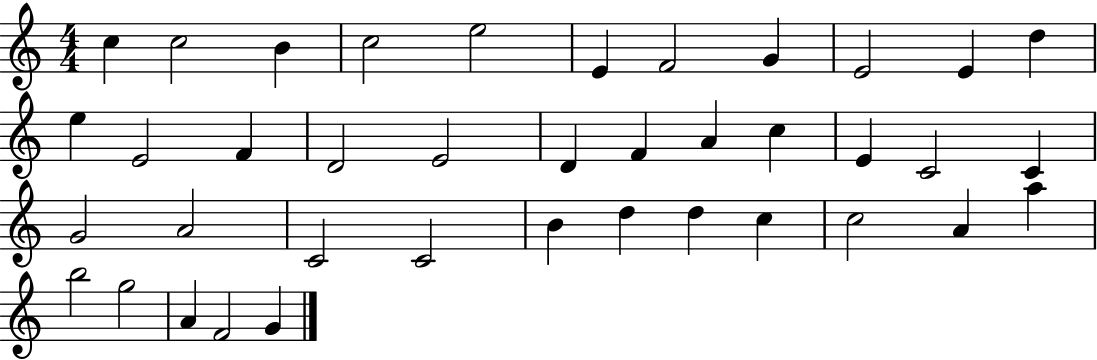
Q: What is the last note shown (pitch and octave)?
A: G4